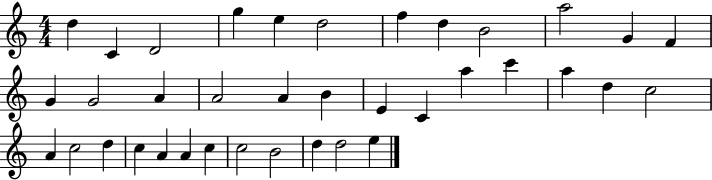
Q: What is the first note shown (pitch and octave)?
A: D5